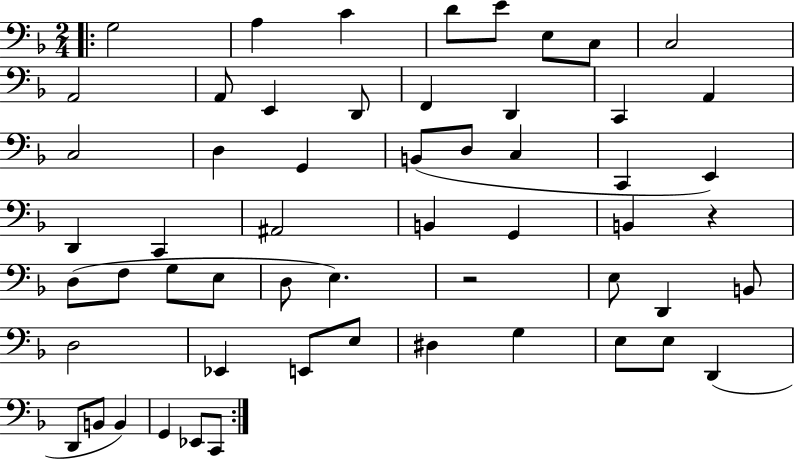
G3/h A3/q C4/q D4/e E4/e E3/e C3/e C3/h A2/h A2/e E2/q D2/e F2/q D2/q C2/q A2/q C3/h D3/q G2/q B2/e D3/e C3/q C2/q E2/q D2/q C2/q A#2/h B2/q G2/q B2/q R/q D3/e F3/e G3/e E3/e D3/e E3/q. R/h E3/e D2/q B2/e D3/h Eb2/q E2/e E3/e D#3/q G3/q E3/e E3/e D2/q D2/e B2/e B2/q G2/q Eb2/e C2/e